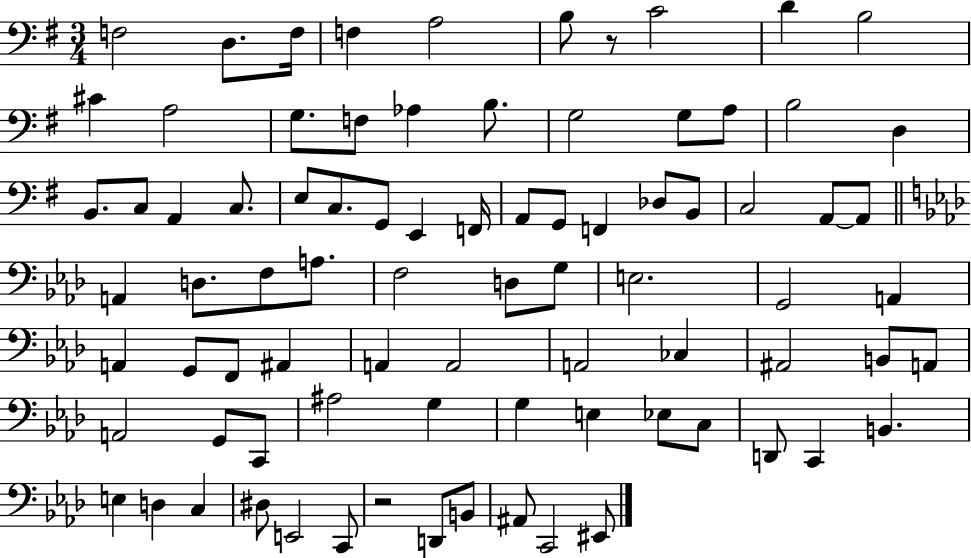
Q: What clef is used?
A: bass